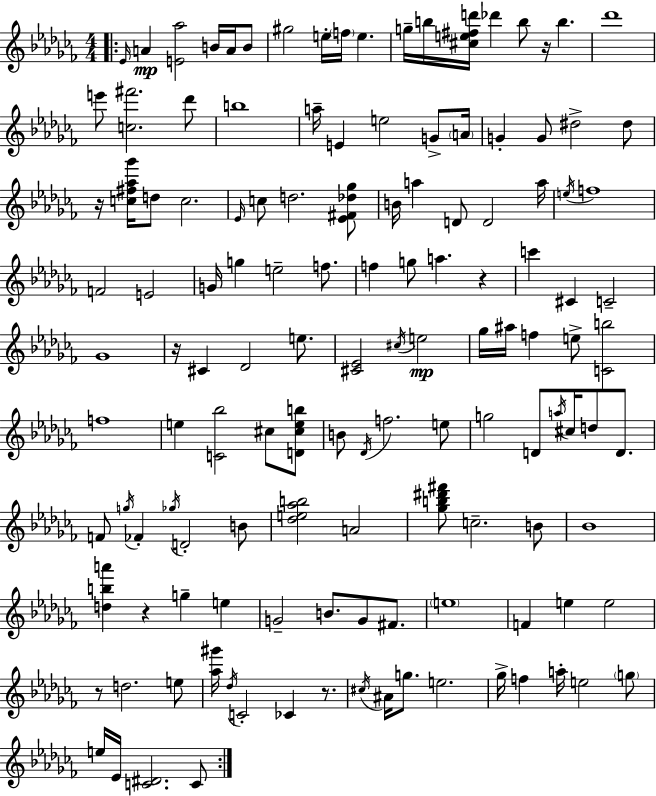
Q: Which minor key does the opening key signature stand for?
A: Ab minor